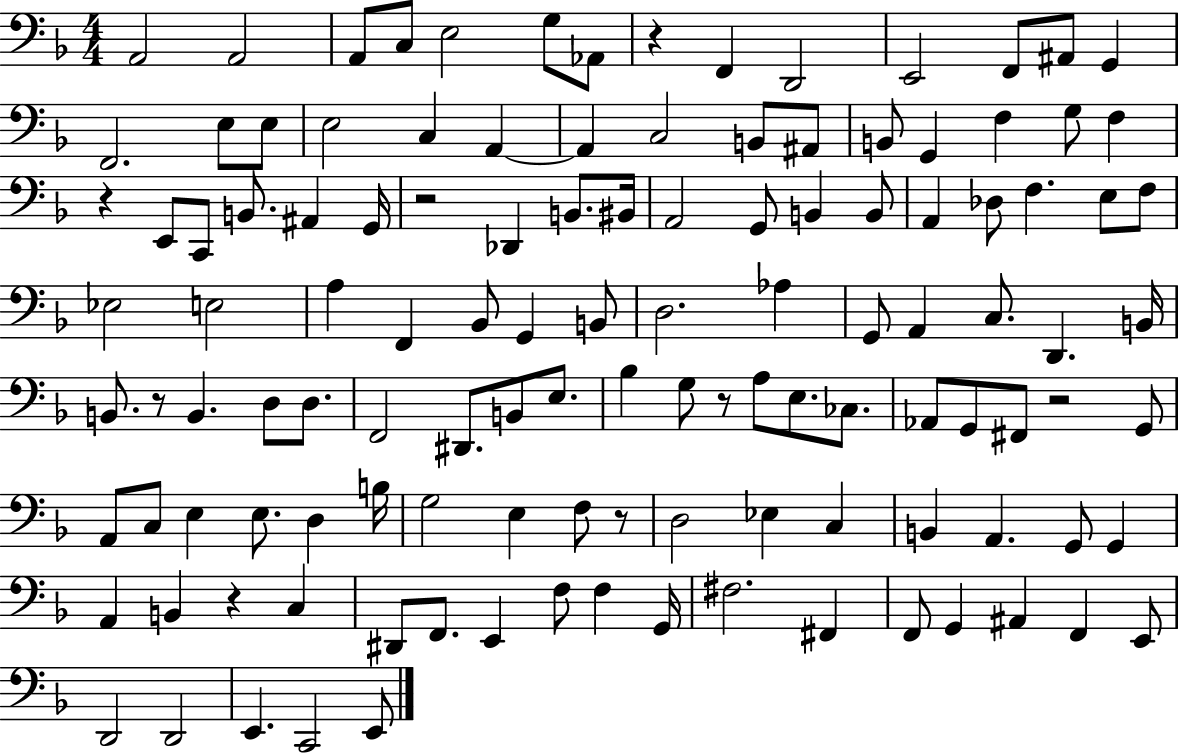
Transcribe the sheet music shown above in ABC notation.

X:1
T:
M:4/4
L:1/8
K:F clef=bass
A,,4 A,,4 | A,, C, E,4 G, _A,, | z2 F,,2 D,,4 | E,,4 F,, ^A,, G,,2 |
F,,6 E, E, | E,4 C,2 A,,2- | A,,2 C,4 =B,, ^A,, | =B,, G,,2 F,2 G, F,2 |
z2 E,, C,, =B,,3/2 ^A,,2 G,,/2 | z4 _D,,2 =B,,3/2 ^B,,/2 | A,,4 G,, =B,,2 =B,, | A,,2 _D, F,3 E, F, |
_E,4 =E,4 | A,2 F,,2 B,, G,,2 =B,, | D,6 _A,2 | G,, A,,2 C,3/2 D,,3 =B,,/2 |
=B,,3/2 z =B,,3 D, D,3/2 | F,,4 ^D,,3/2 =B,, E,3/2 | B,2 G, z A, E,3/2 _C,3/2 | _A,, G,, ^F,, z4 G,, |
A,, C, E,2 E,3/2 D,2 =B,/2 | G,4 E,2 F, z | D,4 _E,2 C,2 | =B,,2 A,,3 G,, G,,2 |
A,,2 =B,,2 z2 C,2 | ^D,, F,,3/2 E,,2 F, F,2 G,,/2 | ^F,6 ^F,,2 | F,, G,,2 ^A,,2 F,,2 E,, |
D,,4 D,,4 | E,,3 C,,4 E,, |]